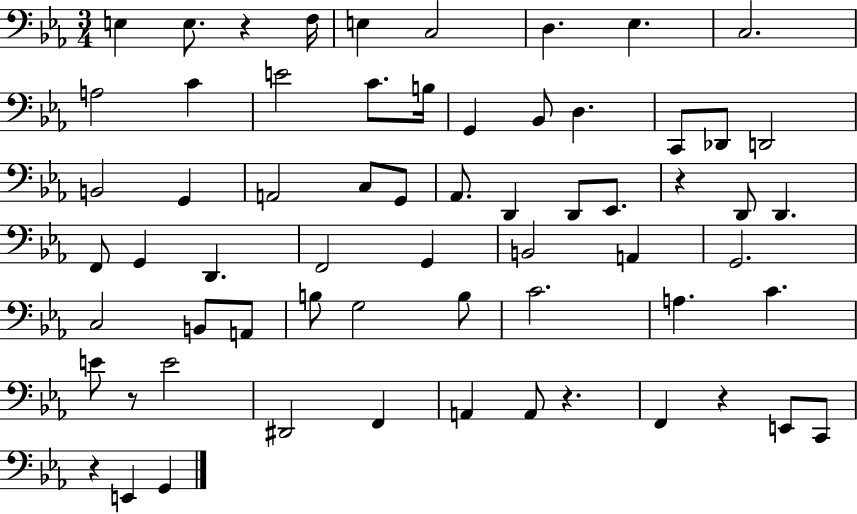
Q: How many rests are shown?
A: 6